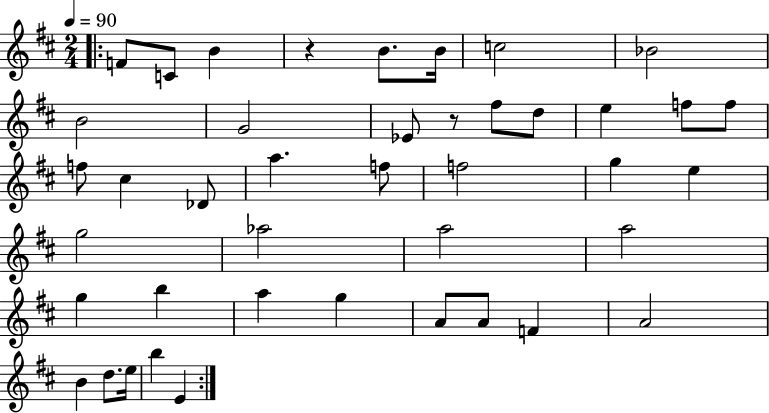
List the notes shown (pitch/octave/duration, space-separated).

F4/e C4/e B4/q R/q B4/e. B4/s C5/h Bb4/h B4/h G4/h Eb4/e R/e F#5/e D5/e E5/q F5/e F5/e F5/e C#5/q Db4/e A5/q. F5/e F5/h G5/q E5/q G5/h Ab5/h A5/h A5/h G5/q B5/q A5/q G5/q A4/e A4/e F4/q A4/h B4/q D5/e. E5/s B5/q E4/q